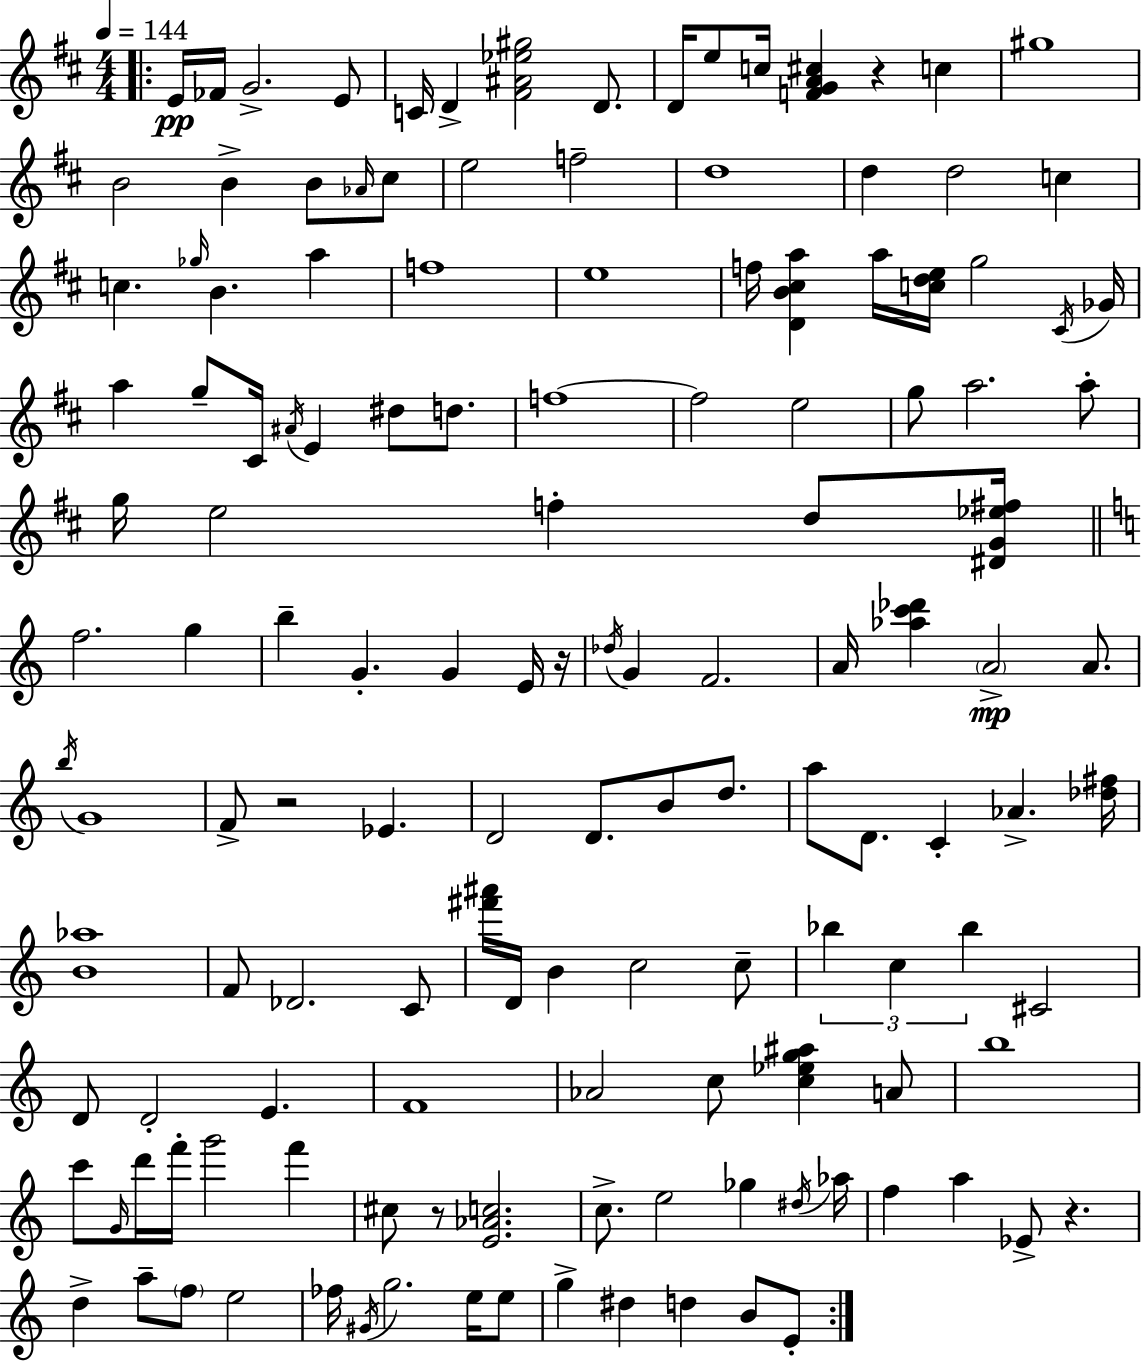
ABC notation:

X:1
T:
M:4/4
L:1/8
Q:1/4=144
K:D
|: !pp!E/2 _F/2 !accent!G6 E | =C/2 !accent!D2 [F^A_e^g]4 D3/2 | D/2 e =c/2 [=FGA^c]2 z2 =c2 | ^g8 |
B4 !accent!B2 B {_A/2} c | e4 !tenuto!=f4 | d8 | d2 d4 =c2 |
=c3 {_g/2} B3 a2 | =f8 | e8 | =f/2 [DBca]2 a/2 [=cde]/2 g4 {/^C/2} _G/2 |
a2 !tenuto!g C/2 {/^A/2} E2 ^d =d3/2 | =f8- | =f4 e4 | g a6 .a |
g/2 e4 .=f2 d [^DG_e^f]/2 ||
K:Am
f6 g2 | !tenuto!b2 .G3 G2 E/2 z/2 | {/_d/2} G2 F6 | A/2 [_ac'_d']2 !mp!!accent!=A4 =A3/2 |
{/b/2} G8 | !accent!F z4 _E3 | D4 D3/2 B d3/2 | a D3/2 .C2 !accent!_A3 [_d^f]/2 |
[B_a]8 | F _D6 C | [^f'^a']/2 D/2 B2 c4 !tenuto!c | (3_b2 c2 _b2 ^C4 |
D .D4 E3 | F8 | _A4 c [c_eg^a]2 =A | b8 |
c' {G/2} d'/2 .f'/2 g'4 f'2 | ^c z [E_A=c]6 | !accent!c3/2 e4 _g2 {/^d/2} _a/2 | f2 a2 !accent!_E z3 |
!accent!d2 !tenuto!a f e4 | _f/2 {/^G/2} =g6 e/2 e | !accent!g2 ^d2 =d2 B .E :|